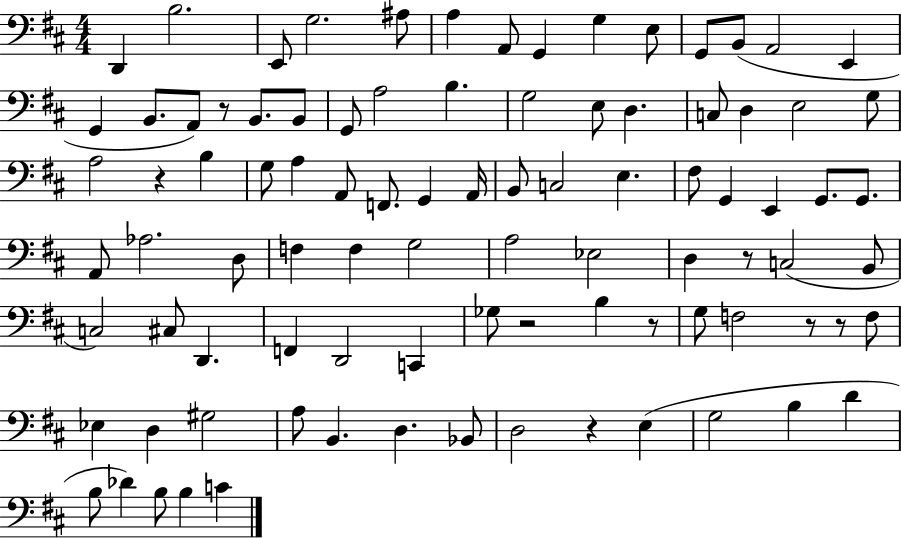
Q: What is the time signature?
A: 4/4